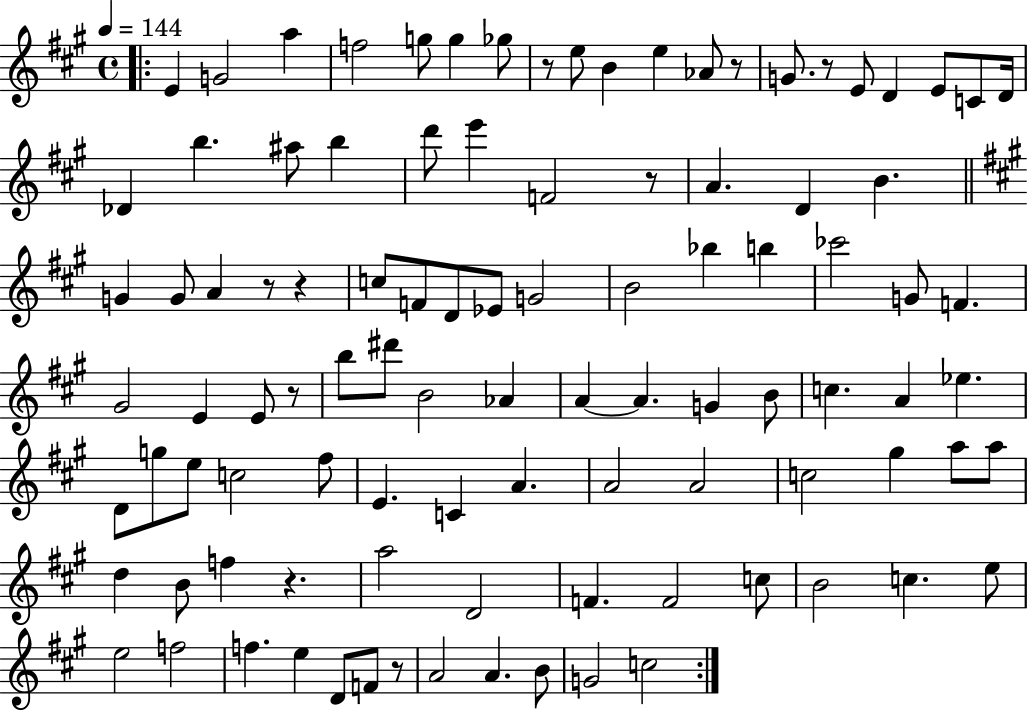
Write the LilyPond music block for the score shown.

{
  \clef treble
  \time 4/4
  \defaultTimeSignature
  \key a \major
  \tempo 4 = 144
  \repeat volta 2 { \bar ".|:" e'4 g'2 a''4 | f''2 g''8 g''4 ges''8 | r8 e''8 b'4 e''4 aes'8 r8 | g'8. r8 e'8 d'4 e'8 c'8 d'16 | \break des'4 b''4. ais''8 b''4 | d'''8 e'''4 f'2 r8 | a'4. d'4 b'4. | \bar "||" \break \key a \major g'4 g'8 a'4 r8 r4 | c''8 f'8 d'8 ees'8 g'2 | b'2 bes''4 b''4 | ces'''2 g'8 f'4. | \break gis'2 e'4 e'8 r8 | b''8 dis'''8 b'2 aes'4 | a'4~ a'4. g'4 b'8 | c''4. a'4 ees''4. | \break d'8 g''8 e''8 c''2 fis''8 | e'4. c'4 a'4. | a'2 a'2 | c''2 gis''4 a''8 a''8 | \break d''4 b'8 f''4 r4. | a''2 d'2 | f'4. f'2 c''8 | b'2 c''4. e''8 | \break e''2 f''2 | f''4. e''4 d'8 f'8 r8 | a'2 a'4. b'8 | g'2 c''2 | \break }
}